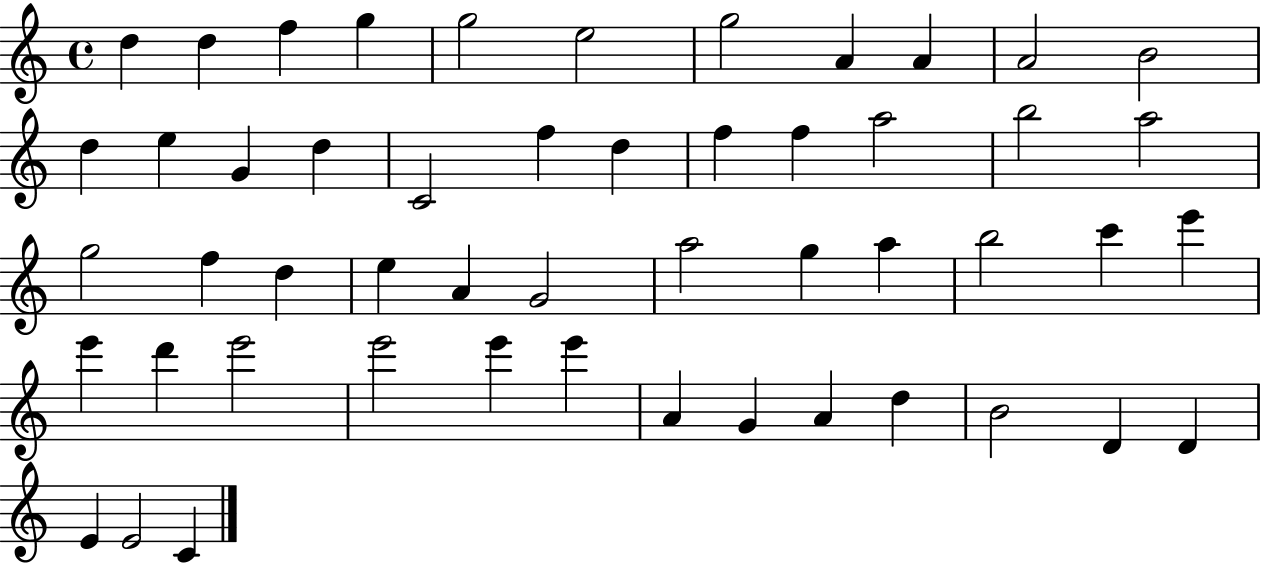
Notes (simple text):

D5/q D5/q F5/q G5/q G5/h E5/h G5/h A4/q A4/q A4/h B4/h D5/q E5/q G4/q D5/q C4/h F5/q D5/q F5/q F5/q A5/h B5/h A5/h G5/h F5/q D5/q E5/q A4/q G4/h A5/h G5/q A5/q B5/h C6/q E6/q E6/q D6/q E6/h E6/h E6/q E6/q A4/q G4/q A4/q D5/q B4/h D4/q D4/q E4/q E4/h C4/q